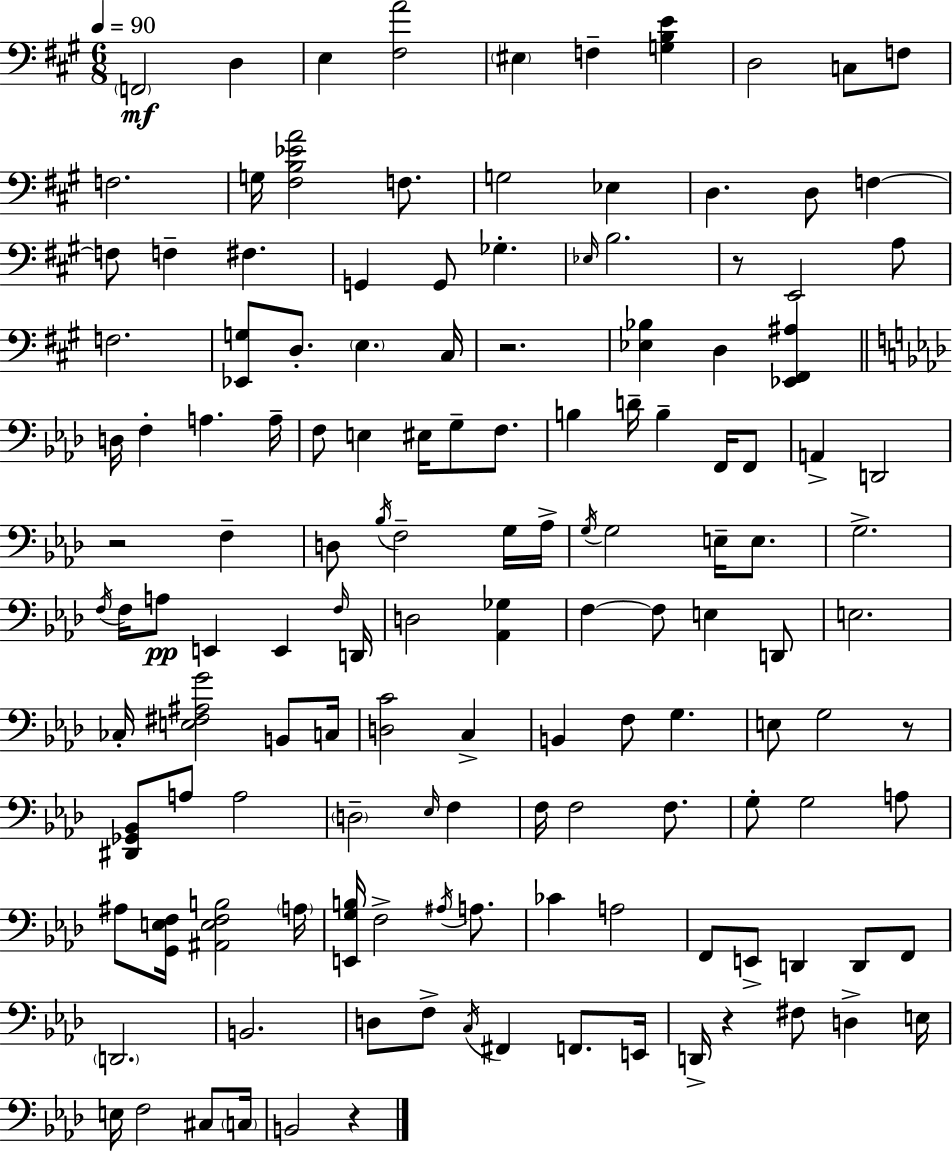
F2/h D3/q E3/q [F#3,A4]/h E#3/q F3/q [G3,B3,E4]/q D3/h C3/e F3/e F3/h. G3/s [F#3,B3,Eb4,A4]/h F3/e. G3/h Eb3/q D3/q. D3/e F3/q F3/e F3/q F#3/q. G2/q G2/e Gb3/q. {Eb3/s} B3/h. R/e E2/h A3/e F3/h. [Eb2,G3]/e D3/e. E3/q. C#3/s R/h. [Eb3,Bb3]/q D3/q [Eb2,F#2,A#3]/q D3/s F3/q A3/q. A3/s F3/e E3/q E#3/s G3/e F3/e. B3/q D4/s B3/q F2/s F2/e A2/q D2/h R/h F3/q D3/e {Bb3/s} F3/h G3/s Ab3/s {G3/s} G3/h E3/s E3/e. G3/h. {F3/s} F3/s A3/e E2/q E2/q {F3/s} D2/s D3/h [Ab2,Gb3]/q F3/q F3/e E3/q D2/e E3/h. Cb3/s [E3,F#3,A#3,G4]/h B2/e C3/s [D3,C4]/h C3/q B2/q F3/e G3/q. E3/e G3/h R/e [D#2,Gb2,Bb2]/e A3/e A3/h D3/h {Eb3/s} F3/q F3/s F3/h F3/e. G3/e G3/h A3/e A#3/e [G2,E3,F3]/s [A#2,E3,F3,B3]/h A3/s [E2,G3,B3]/s F3/h {A#3/s} A3/e. Cb4/q A3/h F2/e E2/e D2/q D2/e F2/e D2/h. B2/h. D3/e F3/e {C3/s} F#2/q F2/e. E2/s D2/s R/q F#3/e D3/q E3/s E3/s F3/h C#3/e C3/s B2/h R/q